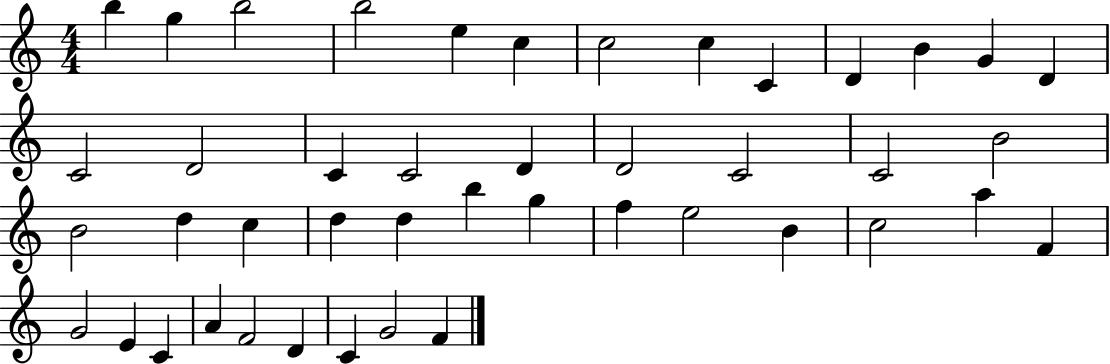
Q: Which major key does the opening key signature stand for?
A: C major